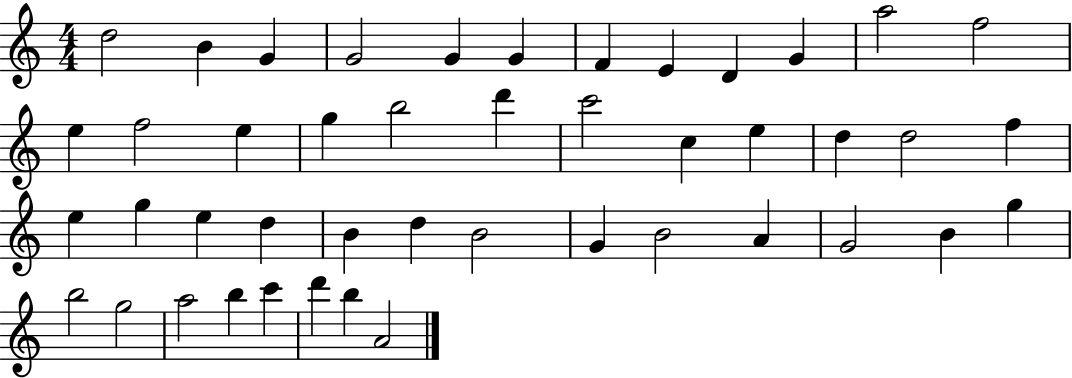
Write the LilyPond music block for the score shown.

{
  \clef treble
  \numericTimeSignature
  \time 4/4
  \key c \major
  d''2 b'4 g'4 | g'2 g'4 g'4 | f'4 e'4 d'4 g'4 | a''2 f''2 | \break e''4 f''2 e''4 | g''4 b''2 d'''4 | c'''2 c''4 e''4 | d''4 d''2 f''4 | \break e''4 g''4 e''4 d''4 | b'4 d''4 b'2 | g'4 b'2 a'4 | g'2 b'4 g''4 | \break b''2 g''2 | a''2 b''4 c'''4 | d'''4 b''4 a'2 | \bar "|."
}